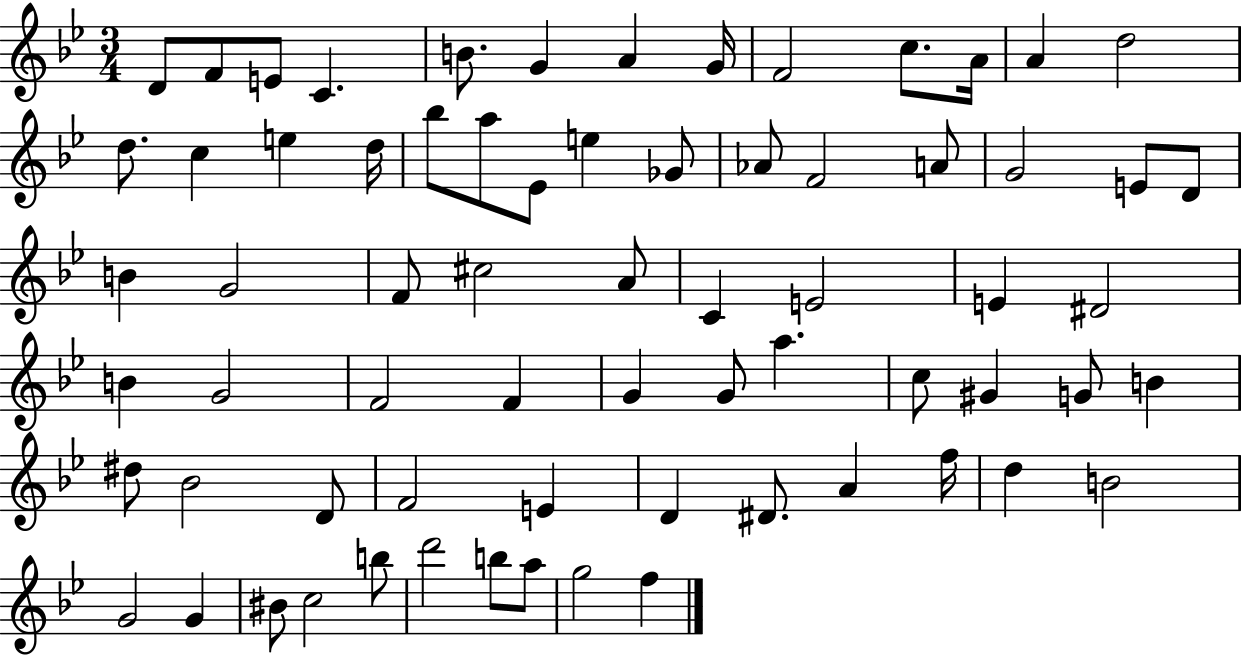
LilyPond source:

{
  \clef treble
  \numericTimeSignature
  \time 3/4
  \key bes \major
  d'8 f'8 e'8 c'4. | b'8. g'4 a'4 g'16 | f'2 c''8. a'16 | a'4 d''2 | \break d''8. c''4 e''4 d''16 | bes''8 a''8 ees'8 e''4 ges'8 | aes'8 f'2 a'8 | g'2 e'8 d'8 | \break b'4 g'2 | f'8 cis''2 a'8 | c'4 e'2 | e'4 dis'2 | \break b'4 g'2 | f'2 f'4 | g'4 g'8 a''4. | c''8 gis'4 g'8 b'4 | \break dis''8 bes'2 d'8 | f'2 e'4 | d'4 dis'8. a'4 f''16 | d''4 b'2 | \break g'2 g'4 | bis'8 c''2 b''8 | d'''2 b''8 a''8 | g''2 f''4 | \break \bar "|."
}